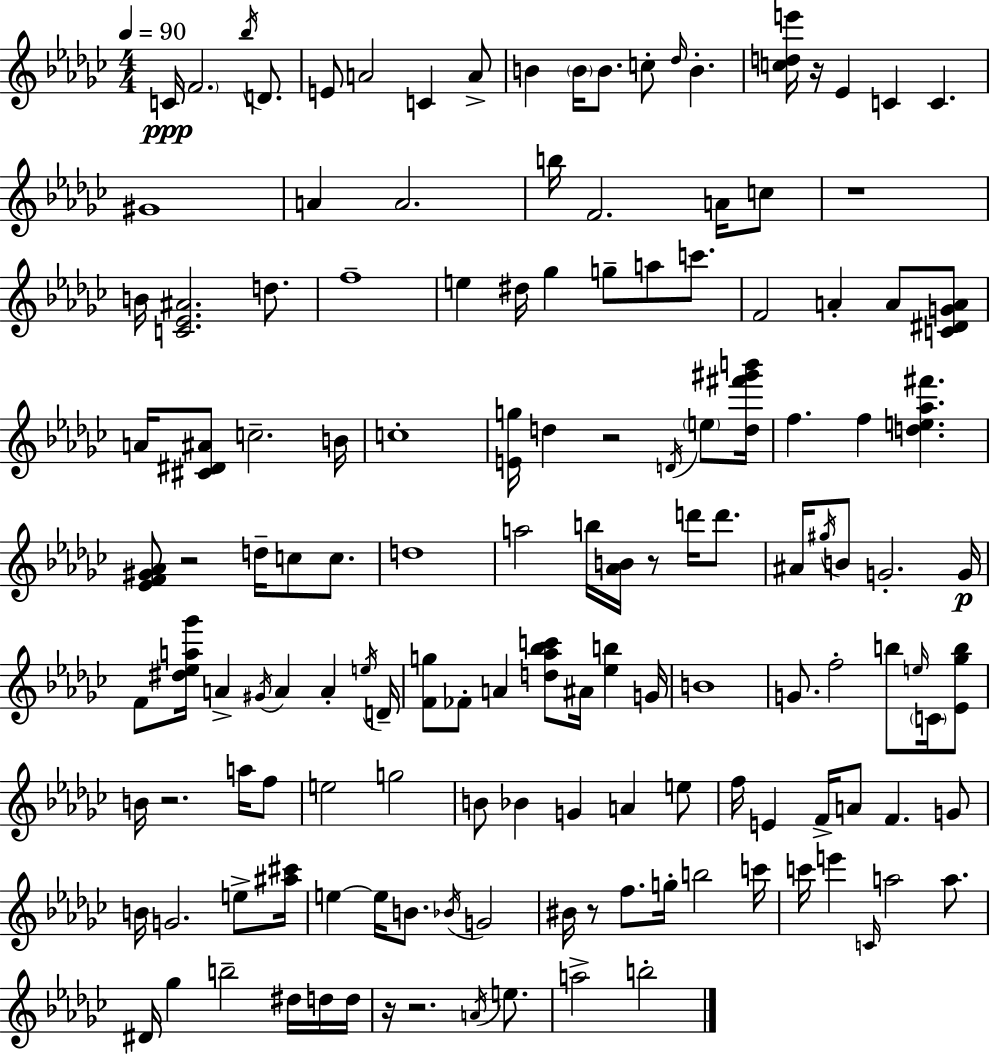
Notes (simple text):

C4/s F4/h. {Bb5/s} D4/e. E4/e A4/h C4/q A4/e B4/q B4/s B4/e. C5/e {Db5/s} B4/q. [C5,D5,E6]/s R/s Eb4/q C4/q C4/q. G#4/w A4/q A4/h. B5/s F4/h. A4/s C5/e R/w B4/s [C4,Eb4,A#4]/h. D5/e. F5/w E5/q D#5/s Gb5/q G5/e A5/e C6/e. F4/h A4/q A4/e [C4,D#4,G4,A4]/e A4/s [C#4,D#4,A#4]/e C5/h. B4/s C5/w [E4,G5]/s D5/q R/h {D4/s} E5/e [D5,F#6,G#6,B6]/s F5/q. F5/q [D5,E5,Ab5,F#6]/q. [Eb4,F4,G#4,Ab4]/e R/h D5/s C5/e C5/e. D5/w A5/h B5/s [Ab4,B4]/s R/e D6/s D6/e. A#4/s {G#5/s} B4/e G4/h. G4/s F4/e [D#5,Eb5,A5,Gb6]/s A4/q {G#4/s} A4/q A4/q {E5/s} D4/s [F4,G5]/e Fb4/e A4/q [D5,Ab5,Bb5,C6]/e A#4/s [Eb5,B5]/q G4/s B4/w G4/e. F5/h B5/e {E5/s} C4/s [Eb4,Gb5,B5]/e B4/s R/h. A5/s F5/e E5/h G5/h B4/e Bb4/q G4/q A4/q E5/e F5/s E4/q F4/s A4/e F4/q. G4/e B4/s G4/h. E5/e [A#5,C#6]/s E5/q E5/s B4/e. {Bb4/s} G4/h B#4/s R/e F5/e. G5/s B5/h C6/s C6/s E6/q {C4/s} A5/h A5/e. D#4/s Gb5/q B5/h D#5/s D5/s D5/s R/s R/h. {A4/s} E5/e. A5/h B5/h